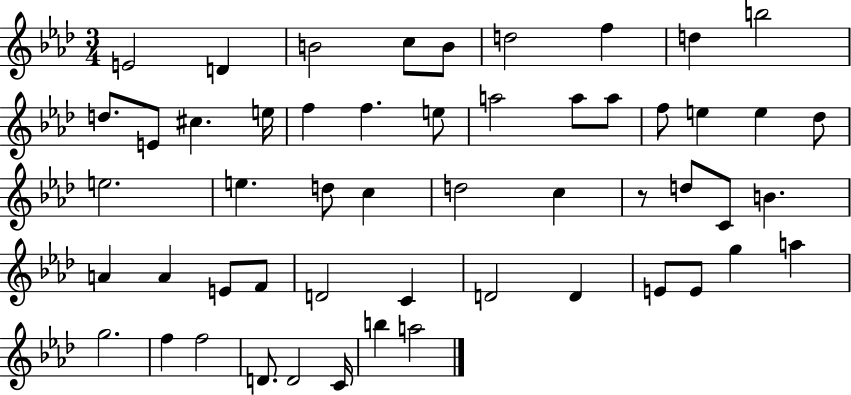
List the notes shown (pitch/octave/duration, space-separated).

E4/h D4/q B4/h C5/e B4/e D5/h F5/q D5/q B5/h D5/e. E4/e C#5/q. E5/s F5/q F5/q. E5/e A5/h A5/e A5/e F5/e E5/q E5/q Db5/e E5/h. E5/q. D5/e C5/q D5/h C5/q R/e D5/e C4/e B4/q. A4/q A4/q E4/e F4/e D4/h C4/q D4/h D4/q E4/e E4/e G5/q A5/q G5/h. F5/q F5/h D4/e. D4/h C4/s B5/q A5/h